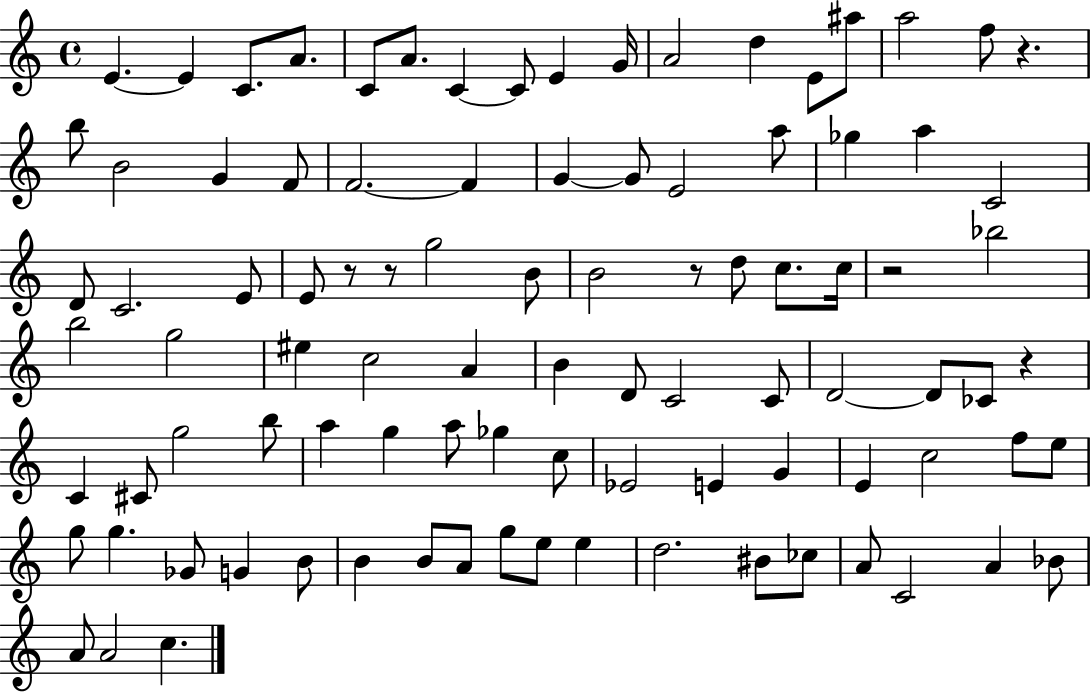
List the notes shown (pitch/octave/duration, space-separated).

E4/q. E4/q C4/e. A4/e. C4/e A4/e. C4/q C4/e E4/q G4/s A4/h D5/q E4/e A#5/e A5/h F5/e R/q. B5/e B4/h G4/q F4/e F4/h. F4/q G4/q G4/e E4/h A5/e Gb5/q A5/q C4/h D4/e C4/h. E4/e E4/e R/e R/e G5/h B4/e B4/h R/e D5/e C5/e. C5/s R/h Bb5/h B5/h G5/h E#5/q C5/h A4/q B4/q D4/e C4/h C4/e D4/h D4/e Cb4/e R/q C4/q C#4/e G5/h B5/e A5/q G5/q A5/e Gb5/q C5/e Eb4/h E4/q G4/q E4/q C5/h F5/e E5/e G5/e G5/q. Gb4/e G4/q B4/e B4/q B4/e A4/e G5/e E5/e E5/q D5/h. B#4/e Cb5/e A4/e C4/h A4/q Bb4/e A4/e A4/h C5/q.